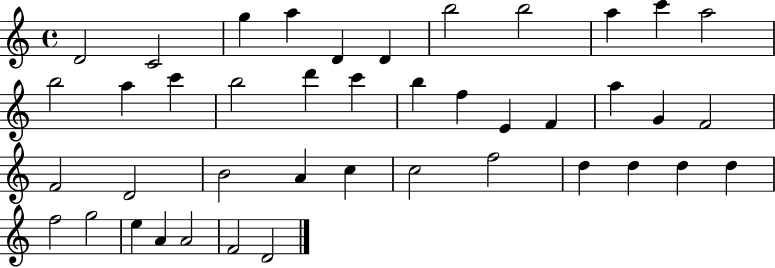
D4/h C4/h G5/q A5/q D4/q D4/q B5/h B5/h A5/q C6/q A5/h B5/h A5/q C6/q B5/h D6/q C6/q B5/q F5/q E4/q F4/q A5/q G4/q F4/h F4/h D4/h B4/h A4/q C5/q C5/h F5/h D5/q D5/q D5/q D5/q F5/h G5/h E5/q A4/q A4/h F4/h D4/h